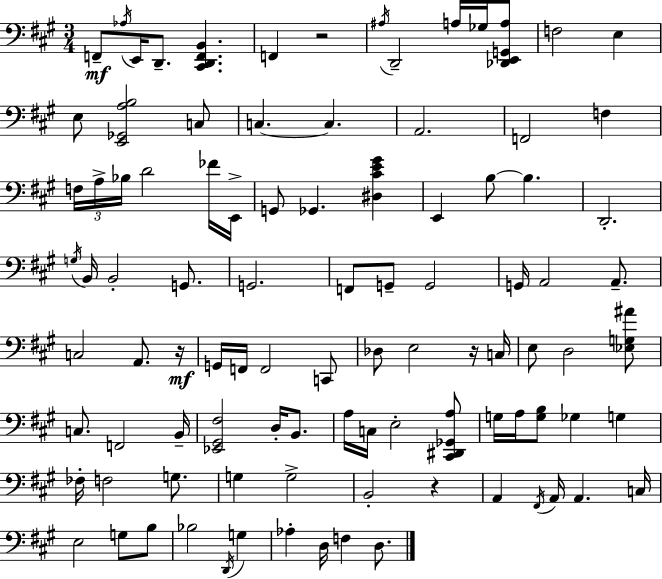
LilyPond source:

{
  \clef bass
  \numericTimeSignature
  \time 3/4
  \key a \major
  f,8--\mf \acciaccatura { aes16 } e,16 d,8.-- <cis, d, f, b,>4. | f,4 r2 | \acciaccatura { ais16 } d,2-- a16 ges16 <des, e, g, a>8 | f2 e4 | \break e8 <e, ges, a b>2 c8 | c4.~ c4. | a,2. | f,2 f4 | \break \tuplet 3/2 { f16 a16-> bes16 } d'2 fes'16 e,16-> | g,8 ges,4. <dis cis' e' gis'>4 | e,4 b8~ b4. | d,2.-. | \break \acciaccatura { g16 } b,16 b,2-. g,8. | g,2. | f,8 g,8-- g,2 | g,16 a,2 a,8.-- | \break c2 a,8. r16\mf | g,16 f,16 f,2 c,8 | des8 e2 r16 c16 | e8 d2 <ees g ais'>8 | \break c8. f,2 b,16-- | <ees, gis, fis>2 d16-. b,8. | a16 c16 e2-. <cis, dis, ges, a>8 | g16 a16 <g b>8 ges4 g4 | \break fes16-. f2 g8. | g4 g2-> | b,2-. r4 | a,4 \acciaccatura { fis,16 } a,16 a,4. c16 | \break e2 g8 b8 | bes2 \acciaccatura { d,16 } g4 | aes4-. d16 f4 d8. | \bar "|."
}